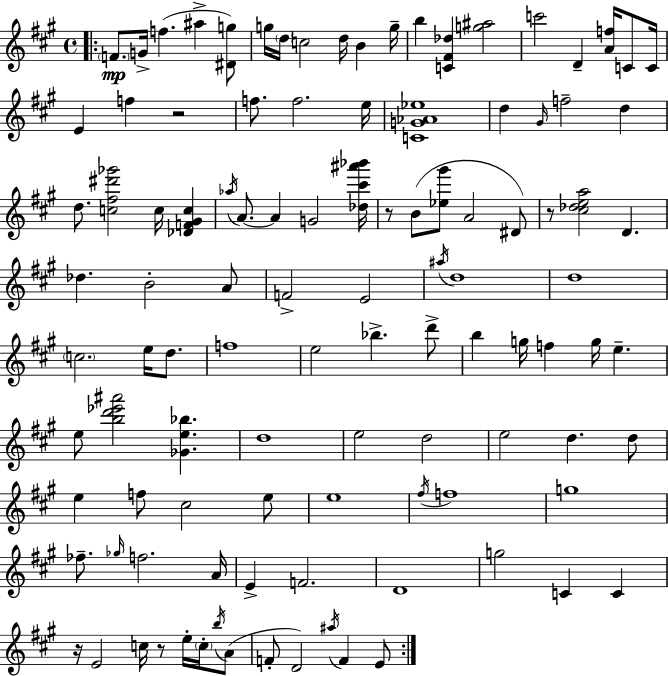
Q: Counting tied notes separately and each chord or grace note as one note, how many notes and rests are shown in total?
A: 107